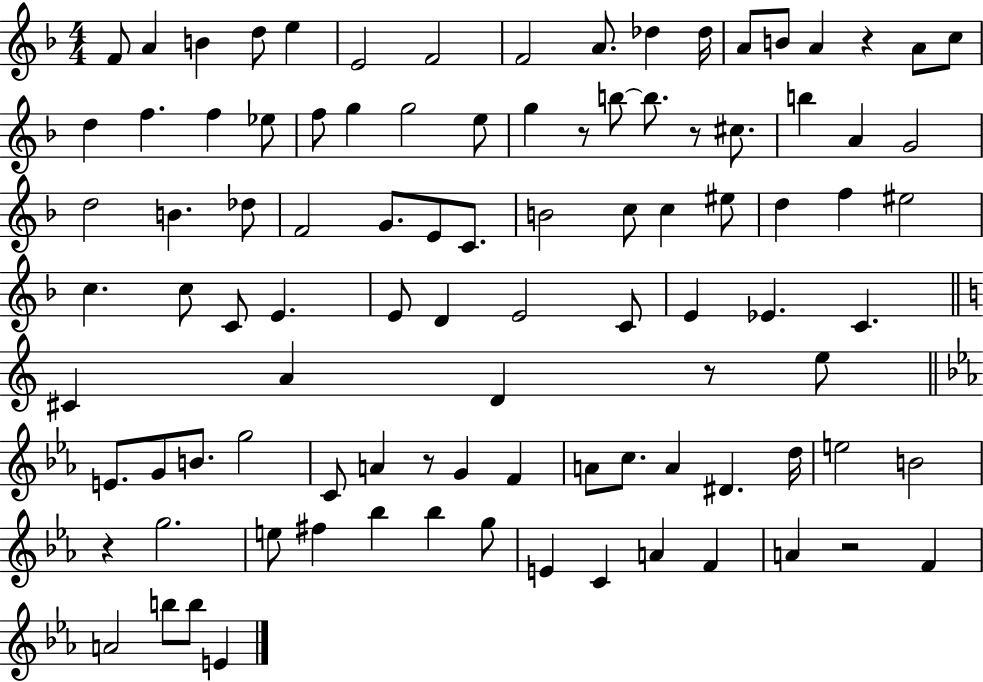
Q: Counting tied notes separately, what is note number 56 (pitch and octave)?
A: C4